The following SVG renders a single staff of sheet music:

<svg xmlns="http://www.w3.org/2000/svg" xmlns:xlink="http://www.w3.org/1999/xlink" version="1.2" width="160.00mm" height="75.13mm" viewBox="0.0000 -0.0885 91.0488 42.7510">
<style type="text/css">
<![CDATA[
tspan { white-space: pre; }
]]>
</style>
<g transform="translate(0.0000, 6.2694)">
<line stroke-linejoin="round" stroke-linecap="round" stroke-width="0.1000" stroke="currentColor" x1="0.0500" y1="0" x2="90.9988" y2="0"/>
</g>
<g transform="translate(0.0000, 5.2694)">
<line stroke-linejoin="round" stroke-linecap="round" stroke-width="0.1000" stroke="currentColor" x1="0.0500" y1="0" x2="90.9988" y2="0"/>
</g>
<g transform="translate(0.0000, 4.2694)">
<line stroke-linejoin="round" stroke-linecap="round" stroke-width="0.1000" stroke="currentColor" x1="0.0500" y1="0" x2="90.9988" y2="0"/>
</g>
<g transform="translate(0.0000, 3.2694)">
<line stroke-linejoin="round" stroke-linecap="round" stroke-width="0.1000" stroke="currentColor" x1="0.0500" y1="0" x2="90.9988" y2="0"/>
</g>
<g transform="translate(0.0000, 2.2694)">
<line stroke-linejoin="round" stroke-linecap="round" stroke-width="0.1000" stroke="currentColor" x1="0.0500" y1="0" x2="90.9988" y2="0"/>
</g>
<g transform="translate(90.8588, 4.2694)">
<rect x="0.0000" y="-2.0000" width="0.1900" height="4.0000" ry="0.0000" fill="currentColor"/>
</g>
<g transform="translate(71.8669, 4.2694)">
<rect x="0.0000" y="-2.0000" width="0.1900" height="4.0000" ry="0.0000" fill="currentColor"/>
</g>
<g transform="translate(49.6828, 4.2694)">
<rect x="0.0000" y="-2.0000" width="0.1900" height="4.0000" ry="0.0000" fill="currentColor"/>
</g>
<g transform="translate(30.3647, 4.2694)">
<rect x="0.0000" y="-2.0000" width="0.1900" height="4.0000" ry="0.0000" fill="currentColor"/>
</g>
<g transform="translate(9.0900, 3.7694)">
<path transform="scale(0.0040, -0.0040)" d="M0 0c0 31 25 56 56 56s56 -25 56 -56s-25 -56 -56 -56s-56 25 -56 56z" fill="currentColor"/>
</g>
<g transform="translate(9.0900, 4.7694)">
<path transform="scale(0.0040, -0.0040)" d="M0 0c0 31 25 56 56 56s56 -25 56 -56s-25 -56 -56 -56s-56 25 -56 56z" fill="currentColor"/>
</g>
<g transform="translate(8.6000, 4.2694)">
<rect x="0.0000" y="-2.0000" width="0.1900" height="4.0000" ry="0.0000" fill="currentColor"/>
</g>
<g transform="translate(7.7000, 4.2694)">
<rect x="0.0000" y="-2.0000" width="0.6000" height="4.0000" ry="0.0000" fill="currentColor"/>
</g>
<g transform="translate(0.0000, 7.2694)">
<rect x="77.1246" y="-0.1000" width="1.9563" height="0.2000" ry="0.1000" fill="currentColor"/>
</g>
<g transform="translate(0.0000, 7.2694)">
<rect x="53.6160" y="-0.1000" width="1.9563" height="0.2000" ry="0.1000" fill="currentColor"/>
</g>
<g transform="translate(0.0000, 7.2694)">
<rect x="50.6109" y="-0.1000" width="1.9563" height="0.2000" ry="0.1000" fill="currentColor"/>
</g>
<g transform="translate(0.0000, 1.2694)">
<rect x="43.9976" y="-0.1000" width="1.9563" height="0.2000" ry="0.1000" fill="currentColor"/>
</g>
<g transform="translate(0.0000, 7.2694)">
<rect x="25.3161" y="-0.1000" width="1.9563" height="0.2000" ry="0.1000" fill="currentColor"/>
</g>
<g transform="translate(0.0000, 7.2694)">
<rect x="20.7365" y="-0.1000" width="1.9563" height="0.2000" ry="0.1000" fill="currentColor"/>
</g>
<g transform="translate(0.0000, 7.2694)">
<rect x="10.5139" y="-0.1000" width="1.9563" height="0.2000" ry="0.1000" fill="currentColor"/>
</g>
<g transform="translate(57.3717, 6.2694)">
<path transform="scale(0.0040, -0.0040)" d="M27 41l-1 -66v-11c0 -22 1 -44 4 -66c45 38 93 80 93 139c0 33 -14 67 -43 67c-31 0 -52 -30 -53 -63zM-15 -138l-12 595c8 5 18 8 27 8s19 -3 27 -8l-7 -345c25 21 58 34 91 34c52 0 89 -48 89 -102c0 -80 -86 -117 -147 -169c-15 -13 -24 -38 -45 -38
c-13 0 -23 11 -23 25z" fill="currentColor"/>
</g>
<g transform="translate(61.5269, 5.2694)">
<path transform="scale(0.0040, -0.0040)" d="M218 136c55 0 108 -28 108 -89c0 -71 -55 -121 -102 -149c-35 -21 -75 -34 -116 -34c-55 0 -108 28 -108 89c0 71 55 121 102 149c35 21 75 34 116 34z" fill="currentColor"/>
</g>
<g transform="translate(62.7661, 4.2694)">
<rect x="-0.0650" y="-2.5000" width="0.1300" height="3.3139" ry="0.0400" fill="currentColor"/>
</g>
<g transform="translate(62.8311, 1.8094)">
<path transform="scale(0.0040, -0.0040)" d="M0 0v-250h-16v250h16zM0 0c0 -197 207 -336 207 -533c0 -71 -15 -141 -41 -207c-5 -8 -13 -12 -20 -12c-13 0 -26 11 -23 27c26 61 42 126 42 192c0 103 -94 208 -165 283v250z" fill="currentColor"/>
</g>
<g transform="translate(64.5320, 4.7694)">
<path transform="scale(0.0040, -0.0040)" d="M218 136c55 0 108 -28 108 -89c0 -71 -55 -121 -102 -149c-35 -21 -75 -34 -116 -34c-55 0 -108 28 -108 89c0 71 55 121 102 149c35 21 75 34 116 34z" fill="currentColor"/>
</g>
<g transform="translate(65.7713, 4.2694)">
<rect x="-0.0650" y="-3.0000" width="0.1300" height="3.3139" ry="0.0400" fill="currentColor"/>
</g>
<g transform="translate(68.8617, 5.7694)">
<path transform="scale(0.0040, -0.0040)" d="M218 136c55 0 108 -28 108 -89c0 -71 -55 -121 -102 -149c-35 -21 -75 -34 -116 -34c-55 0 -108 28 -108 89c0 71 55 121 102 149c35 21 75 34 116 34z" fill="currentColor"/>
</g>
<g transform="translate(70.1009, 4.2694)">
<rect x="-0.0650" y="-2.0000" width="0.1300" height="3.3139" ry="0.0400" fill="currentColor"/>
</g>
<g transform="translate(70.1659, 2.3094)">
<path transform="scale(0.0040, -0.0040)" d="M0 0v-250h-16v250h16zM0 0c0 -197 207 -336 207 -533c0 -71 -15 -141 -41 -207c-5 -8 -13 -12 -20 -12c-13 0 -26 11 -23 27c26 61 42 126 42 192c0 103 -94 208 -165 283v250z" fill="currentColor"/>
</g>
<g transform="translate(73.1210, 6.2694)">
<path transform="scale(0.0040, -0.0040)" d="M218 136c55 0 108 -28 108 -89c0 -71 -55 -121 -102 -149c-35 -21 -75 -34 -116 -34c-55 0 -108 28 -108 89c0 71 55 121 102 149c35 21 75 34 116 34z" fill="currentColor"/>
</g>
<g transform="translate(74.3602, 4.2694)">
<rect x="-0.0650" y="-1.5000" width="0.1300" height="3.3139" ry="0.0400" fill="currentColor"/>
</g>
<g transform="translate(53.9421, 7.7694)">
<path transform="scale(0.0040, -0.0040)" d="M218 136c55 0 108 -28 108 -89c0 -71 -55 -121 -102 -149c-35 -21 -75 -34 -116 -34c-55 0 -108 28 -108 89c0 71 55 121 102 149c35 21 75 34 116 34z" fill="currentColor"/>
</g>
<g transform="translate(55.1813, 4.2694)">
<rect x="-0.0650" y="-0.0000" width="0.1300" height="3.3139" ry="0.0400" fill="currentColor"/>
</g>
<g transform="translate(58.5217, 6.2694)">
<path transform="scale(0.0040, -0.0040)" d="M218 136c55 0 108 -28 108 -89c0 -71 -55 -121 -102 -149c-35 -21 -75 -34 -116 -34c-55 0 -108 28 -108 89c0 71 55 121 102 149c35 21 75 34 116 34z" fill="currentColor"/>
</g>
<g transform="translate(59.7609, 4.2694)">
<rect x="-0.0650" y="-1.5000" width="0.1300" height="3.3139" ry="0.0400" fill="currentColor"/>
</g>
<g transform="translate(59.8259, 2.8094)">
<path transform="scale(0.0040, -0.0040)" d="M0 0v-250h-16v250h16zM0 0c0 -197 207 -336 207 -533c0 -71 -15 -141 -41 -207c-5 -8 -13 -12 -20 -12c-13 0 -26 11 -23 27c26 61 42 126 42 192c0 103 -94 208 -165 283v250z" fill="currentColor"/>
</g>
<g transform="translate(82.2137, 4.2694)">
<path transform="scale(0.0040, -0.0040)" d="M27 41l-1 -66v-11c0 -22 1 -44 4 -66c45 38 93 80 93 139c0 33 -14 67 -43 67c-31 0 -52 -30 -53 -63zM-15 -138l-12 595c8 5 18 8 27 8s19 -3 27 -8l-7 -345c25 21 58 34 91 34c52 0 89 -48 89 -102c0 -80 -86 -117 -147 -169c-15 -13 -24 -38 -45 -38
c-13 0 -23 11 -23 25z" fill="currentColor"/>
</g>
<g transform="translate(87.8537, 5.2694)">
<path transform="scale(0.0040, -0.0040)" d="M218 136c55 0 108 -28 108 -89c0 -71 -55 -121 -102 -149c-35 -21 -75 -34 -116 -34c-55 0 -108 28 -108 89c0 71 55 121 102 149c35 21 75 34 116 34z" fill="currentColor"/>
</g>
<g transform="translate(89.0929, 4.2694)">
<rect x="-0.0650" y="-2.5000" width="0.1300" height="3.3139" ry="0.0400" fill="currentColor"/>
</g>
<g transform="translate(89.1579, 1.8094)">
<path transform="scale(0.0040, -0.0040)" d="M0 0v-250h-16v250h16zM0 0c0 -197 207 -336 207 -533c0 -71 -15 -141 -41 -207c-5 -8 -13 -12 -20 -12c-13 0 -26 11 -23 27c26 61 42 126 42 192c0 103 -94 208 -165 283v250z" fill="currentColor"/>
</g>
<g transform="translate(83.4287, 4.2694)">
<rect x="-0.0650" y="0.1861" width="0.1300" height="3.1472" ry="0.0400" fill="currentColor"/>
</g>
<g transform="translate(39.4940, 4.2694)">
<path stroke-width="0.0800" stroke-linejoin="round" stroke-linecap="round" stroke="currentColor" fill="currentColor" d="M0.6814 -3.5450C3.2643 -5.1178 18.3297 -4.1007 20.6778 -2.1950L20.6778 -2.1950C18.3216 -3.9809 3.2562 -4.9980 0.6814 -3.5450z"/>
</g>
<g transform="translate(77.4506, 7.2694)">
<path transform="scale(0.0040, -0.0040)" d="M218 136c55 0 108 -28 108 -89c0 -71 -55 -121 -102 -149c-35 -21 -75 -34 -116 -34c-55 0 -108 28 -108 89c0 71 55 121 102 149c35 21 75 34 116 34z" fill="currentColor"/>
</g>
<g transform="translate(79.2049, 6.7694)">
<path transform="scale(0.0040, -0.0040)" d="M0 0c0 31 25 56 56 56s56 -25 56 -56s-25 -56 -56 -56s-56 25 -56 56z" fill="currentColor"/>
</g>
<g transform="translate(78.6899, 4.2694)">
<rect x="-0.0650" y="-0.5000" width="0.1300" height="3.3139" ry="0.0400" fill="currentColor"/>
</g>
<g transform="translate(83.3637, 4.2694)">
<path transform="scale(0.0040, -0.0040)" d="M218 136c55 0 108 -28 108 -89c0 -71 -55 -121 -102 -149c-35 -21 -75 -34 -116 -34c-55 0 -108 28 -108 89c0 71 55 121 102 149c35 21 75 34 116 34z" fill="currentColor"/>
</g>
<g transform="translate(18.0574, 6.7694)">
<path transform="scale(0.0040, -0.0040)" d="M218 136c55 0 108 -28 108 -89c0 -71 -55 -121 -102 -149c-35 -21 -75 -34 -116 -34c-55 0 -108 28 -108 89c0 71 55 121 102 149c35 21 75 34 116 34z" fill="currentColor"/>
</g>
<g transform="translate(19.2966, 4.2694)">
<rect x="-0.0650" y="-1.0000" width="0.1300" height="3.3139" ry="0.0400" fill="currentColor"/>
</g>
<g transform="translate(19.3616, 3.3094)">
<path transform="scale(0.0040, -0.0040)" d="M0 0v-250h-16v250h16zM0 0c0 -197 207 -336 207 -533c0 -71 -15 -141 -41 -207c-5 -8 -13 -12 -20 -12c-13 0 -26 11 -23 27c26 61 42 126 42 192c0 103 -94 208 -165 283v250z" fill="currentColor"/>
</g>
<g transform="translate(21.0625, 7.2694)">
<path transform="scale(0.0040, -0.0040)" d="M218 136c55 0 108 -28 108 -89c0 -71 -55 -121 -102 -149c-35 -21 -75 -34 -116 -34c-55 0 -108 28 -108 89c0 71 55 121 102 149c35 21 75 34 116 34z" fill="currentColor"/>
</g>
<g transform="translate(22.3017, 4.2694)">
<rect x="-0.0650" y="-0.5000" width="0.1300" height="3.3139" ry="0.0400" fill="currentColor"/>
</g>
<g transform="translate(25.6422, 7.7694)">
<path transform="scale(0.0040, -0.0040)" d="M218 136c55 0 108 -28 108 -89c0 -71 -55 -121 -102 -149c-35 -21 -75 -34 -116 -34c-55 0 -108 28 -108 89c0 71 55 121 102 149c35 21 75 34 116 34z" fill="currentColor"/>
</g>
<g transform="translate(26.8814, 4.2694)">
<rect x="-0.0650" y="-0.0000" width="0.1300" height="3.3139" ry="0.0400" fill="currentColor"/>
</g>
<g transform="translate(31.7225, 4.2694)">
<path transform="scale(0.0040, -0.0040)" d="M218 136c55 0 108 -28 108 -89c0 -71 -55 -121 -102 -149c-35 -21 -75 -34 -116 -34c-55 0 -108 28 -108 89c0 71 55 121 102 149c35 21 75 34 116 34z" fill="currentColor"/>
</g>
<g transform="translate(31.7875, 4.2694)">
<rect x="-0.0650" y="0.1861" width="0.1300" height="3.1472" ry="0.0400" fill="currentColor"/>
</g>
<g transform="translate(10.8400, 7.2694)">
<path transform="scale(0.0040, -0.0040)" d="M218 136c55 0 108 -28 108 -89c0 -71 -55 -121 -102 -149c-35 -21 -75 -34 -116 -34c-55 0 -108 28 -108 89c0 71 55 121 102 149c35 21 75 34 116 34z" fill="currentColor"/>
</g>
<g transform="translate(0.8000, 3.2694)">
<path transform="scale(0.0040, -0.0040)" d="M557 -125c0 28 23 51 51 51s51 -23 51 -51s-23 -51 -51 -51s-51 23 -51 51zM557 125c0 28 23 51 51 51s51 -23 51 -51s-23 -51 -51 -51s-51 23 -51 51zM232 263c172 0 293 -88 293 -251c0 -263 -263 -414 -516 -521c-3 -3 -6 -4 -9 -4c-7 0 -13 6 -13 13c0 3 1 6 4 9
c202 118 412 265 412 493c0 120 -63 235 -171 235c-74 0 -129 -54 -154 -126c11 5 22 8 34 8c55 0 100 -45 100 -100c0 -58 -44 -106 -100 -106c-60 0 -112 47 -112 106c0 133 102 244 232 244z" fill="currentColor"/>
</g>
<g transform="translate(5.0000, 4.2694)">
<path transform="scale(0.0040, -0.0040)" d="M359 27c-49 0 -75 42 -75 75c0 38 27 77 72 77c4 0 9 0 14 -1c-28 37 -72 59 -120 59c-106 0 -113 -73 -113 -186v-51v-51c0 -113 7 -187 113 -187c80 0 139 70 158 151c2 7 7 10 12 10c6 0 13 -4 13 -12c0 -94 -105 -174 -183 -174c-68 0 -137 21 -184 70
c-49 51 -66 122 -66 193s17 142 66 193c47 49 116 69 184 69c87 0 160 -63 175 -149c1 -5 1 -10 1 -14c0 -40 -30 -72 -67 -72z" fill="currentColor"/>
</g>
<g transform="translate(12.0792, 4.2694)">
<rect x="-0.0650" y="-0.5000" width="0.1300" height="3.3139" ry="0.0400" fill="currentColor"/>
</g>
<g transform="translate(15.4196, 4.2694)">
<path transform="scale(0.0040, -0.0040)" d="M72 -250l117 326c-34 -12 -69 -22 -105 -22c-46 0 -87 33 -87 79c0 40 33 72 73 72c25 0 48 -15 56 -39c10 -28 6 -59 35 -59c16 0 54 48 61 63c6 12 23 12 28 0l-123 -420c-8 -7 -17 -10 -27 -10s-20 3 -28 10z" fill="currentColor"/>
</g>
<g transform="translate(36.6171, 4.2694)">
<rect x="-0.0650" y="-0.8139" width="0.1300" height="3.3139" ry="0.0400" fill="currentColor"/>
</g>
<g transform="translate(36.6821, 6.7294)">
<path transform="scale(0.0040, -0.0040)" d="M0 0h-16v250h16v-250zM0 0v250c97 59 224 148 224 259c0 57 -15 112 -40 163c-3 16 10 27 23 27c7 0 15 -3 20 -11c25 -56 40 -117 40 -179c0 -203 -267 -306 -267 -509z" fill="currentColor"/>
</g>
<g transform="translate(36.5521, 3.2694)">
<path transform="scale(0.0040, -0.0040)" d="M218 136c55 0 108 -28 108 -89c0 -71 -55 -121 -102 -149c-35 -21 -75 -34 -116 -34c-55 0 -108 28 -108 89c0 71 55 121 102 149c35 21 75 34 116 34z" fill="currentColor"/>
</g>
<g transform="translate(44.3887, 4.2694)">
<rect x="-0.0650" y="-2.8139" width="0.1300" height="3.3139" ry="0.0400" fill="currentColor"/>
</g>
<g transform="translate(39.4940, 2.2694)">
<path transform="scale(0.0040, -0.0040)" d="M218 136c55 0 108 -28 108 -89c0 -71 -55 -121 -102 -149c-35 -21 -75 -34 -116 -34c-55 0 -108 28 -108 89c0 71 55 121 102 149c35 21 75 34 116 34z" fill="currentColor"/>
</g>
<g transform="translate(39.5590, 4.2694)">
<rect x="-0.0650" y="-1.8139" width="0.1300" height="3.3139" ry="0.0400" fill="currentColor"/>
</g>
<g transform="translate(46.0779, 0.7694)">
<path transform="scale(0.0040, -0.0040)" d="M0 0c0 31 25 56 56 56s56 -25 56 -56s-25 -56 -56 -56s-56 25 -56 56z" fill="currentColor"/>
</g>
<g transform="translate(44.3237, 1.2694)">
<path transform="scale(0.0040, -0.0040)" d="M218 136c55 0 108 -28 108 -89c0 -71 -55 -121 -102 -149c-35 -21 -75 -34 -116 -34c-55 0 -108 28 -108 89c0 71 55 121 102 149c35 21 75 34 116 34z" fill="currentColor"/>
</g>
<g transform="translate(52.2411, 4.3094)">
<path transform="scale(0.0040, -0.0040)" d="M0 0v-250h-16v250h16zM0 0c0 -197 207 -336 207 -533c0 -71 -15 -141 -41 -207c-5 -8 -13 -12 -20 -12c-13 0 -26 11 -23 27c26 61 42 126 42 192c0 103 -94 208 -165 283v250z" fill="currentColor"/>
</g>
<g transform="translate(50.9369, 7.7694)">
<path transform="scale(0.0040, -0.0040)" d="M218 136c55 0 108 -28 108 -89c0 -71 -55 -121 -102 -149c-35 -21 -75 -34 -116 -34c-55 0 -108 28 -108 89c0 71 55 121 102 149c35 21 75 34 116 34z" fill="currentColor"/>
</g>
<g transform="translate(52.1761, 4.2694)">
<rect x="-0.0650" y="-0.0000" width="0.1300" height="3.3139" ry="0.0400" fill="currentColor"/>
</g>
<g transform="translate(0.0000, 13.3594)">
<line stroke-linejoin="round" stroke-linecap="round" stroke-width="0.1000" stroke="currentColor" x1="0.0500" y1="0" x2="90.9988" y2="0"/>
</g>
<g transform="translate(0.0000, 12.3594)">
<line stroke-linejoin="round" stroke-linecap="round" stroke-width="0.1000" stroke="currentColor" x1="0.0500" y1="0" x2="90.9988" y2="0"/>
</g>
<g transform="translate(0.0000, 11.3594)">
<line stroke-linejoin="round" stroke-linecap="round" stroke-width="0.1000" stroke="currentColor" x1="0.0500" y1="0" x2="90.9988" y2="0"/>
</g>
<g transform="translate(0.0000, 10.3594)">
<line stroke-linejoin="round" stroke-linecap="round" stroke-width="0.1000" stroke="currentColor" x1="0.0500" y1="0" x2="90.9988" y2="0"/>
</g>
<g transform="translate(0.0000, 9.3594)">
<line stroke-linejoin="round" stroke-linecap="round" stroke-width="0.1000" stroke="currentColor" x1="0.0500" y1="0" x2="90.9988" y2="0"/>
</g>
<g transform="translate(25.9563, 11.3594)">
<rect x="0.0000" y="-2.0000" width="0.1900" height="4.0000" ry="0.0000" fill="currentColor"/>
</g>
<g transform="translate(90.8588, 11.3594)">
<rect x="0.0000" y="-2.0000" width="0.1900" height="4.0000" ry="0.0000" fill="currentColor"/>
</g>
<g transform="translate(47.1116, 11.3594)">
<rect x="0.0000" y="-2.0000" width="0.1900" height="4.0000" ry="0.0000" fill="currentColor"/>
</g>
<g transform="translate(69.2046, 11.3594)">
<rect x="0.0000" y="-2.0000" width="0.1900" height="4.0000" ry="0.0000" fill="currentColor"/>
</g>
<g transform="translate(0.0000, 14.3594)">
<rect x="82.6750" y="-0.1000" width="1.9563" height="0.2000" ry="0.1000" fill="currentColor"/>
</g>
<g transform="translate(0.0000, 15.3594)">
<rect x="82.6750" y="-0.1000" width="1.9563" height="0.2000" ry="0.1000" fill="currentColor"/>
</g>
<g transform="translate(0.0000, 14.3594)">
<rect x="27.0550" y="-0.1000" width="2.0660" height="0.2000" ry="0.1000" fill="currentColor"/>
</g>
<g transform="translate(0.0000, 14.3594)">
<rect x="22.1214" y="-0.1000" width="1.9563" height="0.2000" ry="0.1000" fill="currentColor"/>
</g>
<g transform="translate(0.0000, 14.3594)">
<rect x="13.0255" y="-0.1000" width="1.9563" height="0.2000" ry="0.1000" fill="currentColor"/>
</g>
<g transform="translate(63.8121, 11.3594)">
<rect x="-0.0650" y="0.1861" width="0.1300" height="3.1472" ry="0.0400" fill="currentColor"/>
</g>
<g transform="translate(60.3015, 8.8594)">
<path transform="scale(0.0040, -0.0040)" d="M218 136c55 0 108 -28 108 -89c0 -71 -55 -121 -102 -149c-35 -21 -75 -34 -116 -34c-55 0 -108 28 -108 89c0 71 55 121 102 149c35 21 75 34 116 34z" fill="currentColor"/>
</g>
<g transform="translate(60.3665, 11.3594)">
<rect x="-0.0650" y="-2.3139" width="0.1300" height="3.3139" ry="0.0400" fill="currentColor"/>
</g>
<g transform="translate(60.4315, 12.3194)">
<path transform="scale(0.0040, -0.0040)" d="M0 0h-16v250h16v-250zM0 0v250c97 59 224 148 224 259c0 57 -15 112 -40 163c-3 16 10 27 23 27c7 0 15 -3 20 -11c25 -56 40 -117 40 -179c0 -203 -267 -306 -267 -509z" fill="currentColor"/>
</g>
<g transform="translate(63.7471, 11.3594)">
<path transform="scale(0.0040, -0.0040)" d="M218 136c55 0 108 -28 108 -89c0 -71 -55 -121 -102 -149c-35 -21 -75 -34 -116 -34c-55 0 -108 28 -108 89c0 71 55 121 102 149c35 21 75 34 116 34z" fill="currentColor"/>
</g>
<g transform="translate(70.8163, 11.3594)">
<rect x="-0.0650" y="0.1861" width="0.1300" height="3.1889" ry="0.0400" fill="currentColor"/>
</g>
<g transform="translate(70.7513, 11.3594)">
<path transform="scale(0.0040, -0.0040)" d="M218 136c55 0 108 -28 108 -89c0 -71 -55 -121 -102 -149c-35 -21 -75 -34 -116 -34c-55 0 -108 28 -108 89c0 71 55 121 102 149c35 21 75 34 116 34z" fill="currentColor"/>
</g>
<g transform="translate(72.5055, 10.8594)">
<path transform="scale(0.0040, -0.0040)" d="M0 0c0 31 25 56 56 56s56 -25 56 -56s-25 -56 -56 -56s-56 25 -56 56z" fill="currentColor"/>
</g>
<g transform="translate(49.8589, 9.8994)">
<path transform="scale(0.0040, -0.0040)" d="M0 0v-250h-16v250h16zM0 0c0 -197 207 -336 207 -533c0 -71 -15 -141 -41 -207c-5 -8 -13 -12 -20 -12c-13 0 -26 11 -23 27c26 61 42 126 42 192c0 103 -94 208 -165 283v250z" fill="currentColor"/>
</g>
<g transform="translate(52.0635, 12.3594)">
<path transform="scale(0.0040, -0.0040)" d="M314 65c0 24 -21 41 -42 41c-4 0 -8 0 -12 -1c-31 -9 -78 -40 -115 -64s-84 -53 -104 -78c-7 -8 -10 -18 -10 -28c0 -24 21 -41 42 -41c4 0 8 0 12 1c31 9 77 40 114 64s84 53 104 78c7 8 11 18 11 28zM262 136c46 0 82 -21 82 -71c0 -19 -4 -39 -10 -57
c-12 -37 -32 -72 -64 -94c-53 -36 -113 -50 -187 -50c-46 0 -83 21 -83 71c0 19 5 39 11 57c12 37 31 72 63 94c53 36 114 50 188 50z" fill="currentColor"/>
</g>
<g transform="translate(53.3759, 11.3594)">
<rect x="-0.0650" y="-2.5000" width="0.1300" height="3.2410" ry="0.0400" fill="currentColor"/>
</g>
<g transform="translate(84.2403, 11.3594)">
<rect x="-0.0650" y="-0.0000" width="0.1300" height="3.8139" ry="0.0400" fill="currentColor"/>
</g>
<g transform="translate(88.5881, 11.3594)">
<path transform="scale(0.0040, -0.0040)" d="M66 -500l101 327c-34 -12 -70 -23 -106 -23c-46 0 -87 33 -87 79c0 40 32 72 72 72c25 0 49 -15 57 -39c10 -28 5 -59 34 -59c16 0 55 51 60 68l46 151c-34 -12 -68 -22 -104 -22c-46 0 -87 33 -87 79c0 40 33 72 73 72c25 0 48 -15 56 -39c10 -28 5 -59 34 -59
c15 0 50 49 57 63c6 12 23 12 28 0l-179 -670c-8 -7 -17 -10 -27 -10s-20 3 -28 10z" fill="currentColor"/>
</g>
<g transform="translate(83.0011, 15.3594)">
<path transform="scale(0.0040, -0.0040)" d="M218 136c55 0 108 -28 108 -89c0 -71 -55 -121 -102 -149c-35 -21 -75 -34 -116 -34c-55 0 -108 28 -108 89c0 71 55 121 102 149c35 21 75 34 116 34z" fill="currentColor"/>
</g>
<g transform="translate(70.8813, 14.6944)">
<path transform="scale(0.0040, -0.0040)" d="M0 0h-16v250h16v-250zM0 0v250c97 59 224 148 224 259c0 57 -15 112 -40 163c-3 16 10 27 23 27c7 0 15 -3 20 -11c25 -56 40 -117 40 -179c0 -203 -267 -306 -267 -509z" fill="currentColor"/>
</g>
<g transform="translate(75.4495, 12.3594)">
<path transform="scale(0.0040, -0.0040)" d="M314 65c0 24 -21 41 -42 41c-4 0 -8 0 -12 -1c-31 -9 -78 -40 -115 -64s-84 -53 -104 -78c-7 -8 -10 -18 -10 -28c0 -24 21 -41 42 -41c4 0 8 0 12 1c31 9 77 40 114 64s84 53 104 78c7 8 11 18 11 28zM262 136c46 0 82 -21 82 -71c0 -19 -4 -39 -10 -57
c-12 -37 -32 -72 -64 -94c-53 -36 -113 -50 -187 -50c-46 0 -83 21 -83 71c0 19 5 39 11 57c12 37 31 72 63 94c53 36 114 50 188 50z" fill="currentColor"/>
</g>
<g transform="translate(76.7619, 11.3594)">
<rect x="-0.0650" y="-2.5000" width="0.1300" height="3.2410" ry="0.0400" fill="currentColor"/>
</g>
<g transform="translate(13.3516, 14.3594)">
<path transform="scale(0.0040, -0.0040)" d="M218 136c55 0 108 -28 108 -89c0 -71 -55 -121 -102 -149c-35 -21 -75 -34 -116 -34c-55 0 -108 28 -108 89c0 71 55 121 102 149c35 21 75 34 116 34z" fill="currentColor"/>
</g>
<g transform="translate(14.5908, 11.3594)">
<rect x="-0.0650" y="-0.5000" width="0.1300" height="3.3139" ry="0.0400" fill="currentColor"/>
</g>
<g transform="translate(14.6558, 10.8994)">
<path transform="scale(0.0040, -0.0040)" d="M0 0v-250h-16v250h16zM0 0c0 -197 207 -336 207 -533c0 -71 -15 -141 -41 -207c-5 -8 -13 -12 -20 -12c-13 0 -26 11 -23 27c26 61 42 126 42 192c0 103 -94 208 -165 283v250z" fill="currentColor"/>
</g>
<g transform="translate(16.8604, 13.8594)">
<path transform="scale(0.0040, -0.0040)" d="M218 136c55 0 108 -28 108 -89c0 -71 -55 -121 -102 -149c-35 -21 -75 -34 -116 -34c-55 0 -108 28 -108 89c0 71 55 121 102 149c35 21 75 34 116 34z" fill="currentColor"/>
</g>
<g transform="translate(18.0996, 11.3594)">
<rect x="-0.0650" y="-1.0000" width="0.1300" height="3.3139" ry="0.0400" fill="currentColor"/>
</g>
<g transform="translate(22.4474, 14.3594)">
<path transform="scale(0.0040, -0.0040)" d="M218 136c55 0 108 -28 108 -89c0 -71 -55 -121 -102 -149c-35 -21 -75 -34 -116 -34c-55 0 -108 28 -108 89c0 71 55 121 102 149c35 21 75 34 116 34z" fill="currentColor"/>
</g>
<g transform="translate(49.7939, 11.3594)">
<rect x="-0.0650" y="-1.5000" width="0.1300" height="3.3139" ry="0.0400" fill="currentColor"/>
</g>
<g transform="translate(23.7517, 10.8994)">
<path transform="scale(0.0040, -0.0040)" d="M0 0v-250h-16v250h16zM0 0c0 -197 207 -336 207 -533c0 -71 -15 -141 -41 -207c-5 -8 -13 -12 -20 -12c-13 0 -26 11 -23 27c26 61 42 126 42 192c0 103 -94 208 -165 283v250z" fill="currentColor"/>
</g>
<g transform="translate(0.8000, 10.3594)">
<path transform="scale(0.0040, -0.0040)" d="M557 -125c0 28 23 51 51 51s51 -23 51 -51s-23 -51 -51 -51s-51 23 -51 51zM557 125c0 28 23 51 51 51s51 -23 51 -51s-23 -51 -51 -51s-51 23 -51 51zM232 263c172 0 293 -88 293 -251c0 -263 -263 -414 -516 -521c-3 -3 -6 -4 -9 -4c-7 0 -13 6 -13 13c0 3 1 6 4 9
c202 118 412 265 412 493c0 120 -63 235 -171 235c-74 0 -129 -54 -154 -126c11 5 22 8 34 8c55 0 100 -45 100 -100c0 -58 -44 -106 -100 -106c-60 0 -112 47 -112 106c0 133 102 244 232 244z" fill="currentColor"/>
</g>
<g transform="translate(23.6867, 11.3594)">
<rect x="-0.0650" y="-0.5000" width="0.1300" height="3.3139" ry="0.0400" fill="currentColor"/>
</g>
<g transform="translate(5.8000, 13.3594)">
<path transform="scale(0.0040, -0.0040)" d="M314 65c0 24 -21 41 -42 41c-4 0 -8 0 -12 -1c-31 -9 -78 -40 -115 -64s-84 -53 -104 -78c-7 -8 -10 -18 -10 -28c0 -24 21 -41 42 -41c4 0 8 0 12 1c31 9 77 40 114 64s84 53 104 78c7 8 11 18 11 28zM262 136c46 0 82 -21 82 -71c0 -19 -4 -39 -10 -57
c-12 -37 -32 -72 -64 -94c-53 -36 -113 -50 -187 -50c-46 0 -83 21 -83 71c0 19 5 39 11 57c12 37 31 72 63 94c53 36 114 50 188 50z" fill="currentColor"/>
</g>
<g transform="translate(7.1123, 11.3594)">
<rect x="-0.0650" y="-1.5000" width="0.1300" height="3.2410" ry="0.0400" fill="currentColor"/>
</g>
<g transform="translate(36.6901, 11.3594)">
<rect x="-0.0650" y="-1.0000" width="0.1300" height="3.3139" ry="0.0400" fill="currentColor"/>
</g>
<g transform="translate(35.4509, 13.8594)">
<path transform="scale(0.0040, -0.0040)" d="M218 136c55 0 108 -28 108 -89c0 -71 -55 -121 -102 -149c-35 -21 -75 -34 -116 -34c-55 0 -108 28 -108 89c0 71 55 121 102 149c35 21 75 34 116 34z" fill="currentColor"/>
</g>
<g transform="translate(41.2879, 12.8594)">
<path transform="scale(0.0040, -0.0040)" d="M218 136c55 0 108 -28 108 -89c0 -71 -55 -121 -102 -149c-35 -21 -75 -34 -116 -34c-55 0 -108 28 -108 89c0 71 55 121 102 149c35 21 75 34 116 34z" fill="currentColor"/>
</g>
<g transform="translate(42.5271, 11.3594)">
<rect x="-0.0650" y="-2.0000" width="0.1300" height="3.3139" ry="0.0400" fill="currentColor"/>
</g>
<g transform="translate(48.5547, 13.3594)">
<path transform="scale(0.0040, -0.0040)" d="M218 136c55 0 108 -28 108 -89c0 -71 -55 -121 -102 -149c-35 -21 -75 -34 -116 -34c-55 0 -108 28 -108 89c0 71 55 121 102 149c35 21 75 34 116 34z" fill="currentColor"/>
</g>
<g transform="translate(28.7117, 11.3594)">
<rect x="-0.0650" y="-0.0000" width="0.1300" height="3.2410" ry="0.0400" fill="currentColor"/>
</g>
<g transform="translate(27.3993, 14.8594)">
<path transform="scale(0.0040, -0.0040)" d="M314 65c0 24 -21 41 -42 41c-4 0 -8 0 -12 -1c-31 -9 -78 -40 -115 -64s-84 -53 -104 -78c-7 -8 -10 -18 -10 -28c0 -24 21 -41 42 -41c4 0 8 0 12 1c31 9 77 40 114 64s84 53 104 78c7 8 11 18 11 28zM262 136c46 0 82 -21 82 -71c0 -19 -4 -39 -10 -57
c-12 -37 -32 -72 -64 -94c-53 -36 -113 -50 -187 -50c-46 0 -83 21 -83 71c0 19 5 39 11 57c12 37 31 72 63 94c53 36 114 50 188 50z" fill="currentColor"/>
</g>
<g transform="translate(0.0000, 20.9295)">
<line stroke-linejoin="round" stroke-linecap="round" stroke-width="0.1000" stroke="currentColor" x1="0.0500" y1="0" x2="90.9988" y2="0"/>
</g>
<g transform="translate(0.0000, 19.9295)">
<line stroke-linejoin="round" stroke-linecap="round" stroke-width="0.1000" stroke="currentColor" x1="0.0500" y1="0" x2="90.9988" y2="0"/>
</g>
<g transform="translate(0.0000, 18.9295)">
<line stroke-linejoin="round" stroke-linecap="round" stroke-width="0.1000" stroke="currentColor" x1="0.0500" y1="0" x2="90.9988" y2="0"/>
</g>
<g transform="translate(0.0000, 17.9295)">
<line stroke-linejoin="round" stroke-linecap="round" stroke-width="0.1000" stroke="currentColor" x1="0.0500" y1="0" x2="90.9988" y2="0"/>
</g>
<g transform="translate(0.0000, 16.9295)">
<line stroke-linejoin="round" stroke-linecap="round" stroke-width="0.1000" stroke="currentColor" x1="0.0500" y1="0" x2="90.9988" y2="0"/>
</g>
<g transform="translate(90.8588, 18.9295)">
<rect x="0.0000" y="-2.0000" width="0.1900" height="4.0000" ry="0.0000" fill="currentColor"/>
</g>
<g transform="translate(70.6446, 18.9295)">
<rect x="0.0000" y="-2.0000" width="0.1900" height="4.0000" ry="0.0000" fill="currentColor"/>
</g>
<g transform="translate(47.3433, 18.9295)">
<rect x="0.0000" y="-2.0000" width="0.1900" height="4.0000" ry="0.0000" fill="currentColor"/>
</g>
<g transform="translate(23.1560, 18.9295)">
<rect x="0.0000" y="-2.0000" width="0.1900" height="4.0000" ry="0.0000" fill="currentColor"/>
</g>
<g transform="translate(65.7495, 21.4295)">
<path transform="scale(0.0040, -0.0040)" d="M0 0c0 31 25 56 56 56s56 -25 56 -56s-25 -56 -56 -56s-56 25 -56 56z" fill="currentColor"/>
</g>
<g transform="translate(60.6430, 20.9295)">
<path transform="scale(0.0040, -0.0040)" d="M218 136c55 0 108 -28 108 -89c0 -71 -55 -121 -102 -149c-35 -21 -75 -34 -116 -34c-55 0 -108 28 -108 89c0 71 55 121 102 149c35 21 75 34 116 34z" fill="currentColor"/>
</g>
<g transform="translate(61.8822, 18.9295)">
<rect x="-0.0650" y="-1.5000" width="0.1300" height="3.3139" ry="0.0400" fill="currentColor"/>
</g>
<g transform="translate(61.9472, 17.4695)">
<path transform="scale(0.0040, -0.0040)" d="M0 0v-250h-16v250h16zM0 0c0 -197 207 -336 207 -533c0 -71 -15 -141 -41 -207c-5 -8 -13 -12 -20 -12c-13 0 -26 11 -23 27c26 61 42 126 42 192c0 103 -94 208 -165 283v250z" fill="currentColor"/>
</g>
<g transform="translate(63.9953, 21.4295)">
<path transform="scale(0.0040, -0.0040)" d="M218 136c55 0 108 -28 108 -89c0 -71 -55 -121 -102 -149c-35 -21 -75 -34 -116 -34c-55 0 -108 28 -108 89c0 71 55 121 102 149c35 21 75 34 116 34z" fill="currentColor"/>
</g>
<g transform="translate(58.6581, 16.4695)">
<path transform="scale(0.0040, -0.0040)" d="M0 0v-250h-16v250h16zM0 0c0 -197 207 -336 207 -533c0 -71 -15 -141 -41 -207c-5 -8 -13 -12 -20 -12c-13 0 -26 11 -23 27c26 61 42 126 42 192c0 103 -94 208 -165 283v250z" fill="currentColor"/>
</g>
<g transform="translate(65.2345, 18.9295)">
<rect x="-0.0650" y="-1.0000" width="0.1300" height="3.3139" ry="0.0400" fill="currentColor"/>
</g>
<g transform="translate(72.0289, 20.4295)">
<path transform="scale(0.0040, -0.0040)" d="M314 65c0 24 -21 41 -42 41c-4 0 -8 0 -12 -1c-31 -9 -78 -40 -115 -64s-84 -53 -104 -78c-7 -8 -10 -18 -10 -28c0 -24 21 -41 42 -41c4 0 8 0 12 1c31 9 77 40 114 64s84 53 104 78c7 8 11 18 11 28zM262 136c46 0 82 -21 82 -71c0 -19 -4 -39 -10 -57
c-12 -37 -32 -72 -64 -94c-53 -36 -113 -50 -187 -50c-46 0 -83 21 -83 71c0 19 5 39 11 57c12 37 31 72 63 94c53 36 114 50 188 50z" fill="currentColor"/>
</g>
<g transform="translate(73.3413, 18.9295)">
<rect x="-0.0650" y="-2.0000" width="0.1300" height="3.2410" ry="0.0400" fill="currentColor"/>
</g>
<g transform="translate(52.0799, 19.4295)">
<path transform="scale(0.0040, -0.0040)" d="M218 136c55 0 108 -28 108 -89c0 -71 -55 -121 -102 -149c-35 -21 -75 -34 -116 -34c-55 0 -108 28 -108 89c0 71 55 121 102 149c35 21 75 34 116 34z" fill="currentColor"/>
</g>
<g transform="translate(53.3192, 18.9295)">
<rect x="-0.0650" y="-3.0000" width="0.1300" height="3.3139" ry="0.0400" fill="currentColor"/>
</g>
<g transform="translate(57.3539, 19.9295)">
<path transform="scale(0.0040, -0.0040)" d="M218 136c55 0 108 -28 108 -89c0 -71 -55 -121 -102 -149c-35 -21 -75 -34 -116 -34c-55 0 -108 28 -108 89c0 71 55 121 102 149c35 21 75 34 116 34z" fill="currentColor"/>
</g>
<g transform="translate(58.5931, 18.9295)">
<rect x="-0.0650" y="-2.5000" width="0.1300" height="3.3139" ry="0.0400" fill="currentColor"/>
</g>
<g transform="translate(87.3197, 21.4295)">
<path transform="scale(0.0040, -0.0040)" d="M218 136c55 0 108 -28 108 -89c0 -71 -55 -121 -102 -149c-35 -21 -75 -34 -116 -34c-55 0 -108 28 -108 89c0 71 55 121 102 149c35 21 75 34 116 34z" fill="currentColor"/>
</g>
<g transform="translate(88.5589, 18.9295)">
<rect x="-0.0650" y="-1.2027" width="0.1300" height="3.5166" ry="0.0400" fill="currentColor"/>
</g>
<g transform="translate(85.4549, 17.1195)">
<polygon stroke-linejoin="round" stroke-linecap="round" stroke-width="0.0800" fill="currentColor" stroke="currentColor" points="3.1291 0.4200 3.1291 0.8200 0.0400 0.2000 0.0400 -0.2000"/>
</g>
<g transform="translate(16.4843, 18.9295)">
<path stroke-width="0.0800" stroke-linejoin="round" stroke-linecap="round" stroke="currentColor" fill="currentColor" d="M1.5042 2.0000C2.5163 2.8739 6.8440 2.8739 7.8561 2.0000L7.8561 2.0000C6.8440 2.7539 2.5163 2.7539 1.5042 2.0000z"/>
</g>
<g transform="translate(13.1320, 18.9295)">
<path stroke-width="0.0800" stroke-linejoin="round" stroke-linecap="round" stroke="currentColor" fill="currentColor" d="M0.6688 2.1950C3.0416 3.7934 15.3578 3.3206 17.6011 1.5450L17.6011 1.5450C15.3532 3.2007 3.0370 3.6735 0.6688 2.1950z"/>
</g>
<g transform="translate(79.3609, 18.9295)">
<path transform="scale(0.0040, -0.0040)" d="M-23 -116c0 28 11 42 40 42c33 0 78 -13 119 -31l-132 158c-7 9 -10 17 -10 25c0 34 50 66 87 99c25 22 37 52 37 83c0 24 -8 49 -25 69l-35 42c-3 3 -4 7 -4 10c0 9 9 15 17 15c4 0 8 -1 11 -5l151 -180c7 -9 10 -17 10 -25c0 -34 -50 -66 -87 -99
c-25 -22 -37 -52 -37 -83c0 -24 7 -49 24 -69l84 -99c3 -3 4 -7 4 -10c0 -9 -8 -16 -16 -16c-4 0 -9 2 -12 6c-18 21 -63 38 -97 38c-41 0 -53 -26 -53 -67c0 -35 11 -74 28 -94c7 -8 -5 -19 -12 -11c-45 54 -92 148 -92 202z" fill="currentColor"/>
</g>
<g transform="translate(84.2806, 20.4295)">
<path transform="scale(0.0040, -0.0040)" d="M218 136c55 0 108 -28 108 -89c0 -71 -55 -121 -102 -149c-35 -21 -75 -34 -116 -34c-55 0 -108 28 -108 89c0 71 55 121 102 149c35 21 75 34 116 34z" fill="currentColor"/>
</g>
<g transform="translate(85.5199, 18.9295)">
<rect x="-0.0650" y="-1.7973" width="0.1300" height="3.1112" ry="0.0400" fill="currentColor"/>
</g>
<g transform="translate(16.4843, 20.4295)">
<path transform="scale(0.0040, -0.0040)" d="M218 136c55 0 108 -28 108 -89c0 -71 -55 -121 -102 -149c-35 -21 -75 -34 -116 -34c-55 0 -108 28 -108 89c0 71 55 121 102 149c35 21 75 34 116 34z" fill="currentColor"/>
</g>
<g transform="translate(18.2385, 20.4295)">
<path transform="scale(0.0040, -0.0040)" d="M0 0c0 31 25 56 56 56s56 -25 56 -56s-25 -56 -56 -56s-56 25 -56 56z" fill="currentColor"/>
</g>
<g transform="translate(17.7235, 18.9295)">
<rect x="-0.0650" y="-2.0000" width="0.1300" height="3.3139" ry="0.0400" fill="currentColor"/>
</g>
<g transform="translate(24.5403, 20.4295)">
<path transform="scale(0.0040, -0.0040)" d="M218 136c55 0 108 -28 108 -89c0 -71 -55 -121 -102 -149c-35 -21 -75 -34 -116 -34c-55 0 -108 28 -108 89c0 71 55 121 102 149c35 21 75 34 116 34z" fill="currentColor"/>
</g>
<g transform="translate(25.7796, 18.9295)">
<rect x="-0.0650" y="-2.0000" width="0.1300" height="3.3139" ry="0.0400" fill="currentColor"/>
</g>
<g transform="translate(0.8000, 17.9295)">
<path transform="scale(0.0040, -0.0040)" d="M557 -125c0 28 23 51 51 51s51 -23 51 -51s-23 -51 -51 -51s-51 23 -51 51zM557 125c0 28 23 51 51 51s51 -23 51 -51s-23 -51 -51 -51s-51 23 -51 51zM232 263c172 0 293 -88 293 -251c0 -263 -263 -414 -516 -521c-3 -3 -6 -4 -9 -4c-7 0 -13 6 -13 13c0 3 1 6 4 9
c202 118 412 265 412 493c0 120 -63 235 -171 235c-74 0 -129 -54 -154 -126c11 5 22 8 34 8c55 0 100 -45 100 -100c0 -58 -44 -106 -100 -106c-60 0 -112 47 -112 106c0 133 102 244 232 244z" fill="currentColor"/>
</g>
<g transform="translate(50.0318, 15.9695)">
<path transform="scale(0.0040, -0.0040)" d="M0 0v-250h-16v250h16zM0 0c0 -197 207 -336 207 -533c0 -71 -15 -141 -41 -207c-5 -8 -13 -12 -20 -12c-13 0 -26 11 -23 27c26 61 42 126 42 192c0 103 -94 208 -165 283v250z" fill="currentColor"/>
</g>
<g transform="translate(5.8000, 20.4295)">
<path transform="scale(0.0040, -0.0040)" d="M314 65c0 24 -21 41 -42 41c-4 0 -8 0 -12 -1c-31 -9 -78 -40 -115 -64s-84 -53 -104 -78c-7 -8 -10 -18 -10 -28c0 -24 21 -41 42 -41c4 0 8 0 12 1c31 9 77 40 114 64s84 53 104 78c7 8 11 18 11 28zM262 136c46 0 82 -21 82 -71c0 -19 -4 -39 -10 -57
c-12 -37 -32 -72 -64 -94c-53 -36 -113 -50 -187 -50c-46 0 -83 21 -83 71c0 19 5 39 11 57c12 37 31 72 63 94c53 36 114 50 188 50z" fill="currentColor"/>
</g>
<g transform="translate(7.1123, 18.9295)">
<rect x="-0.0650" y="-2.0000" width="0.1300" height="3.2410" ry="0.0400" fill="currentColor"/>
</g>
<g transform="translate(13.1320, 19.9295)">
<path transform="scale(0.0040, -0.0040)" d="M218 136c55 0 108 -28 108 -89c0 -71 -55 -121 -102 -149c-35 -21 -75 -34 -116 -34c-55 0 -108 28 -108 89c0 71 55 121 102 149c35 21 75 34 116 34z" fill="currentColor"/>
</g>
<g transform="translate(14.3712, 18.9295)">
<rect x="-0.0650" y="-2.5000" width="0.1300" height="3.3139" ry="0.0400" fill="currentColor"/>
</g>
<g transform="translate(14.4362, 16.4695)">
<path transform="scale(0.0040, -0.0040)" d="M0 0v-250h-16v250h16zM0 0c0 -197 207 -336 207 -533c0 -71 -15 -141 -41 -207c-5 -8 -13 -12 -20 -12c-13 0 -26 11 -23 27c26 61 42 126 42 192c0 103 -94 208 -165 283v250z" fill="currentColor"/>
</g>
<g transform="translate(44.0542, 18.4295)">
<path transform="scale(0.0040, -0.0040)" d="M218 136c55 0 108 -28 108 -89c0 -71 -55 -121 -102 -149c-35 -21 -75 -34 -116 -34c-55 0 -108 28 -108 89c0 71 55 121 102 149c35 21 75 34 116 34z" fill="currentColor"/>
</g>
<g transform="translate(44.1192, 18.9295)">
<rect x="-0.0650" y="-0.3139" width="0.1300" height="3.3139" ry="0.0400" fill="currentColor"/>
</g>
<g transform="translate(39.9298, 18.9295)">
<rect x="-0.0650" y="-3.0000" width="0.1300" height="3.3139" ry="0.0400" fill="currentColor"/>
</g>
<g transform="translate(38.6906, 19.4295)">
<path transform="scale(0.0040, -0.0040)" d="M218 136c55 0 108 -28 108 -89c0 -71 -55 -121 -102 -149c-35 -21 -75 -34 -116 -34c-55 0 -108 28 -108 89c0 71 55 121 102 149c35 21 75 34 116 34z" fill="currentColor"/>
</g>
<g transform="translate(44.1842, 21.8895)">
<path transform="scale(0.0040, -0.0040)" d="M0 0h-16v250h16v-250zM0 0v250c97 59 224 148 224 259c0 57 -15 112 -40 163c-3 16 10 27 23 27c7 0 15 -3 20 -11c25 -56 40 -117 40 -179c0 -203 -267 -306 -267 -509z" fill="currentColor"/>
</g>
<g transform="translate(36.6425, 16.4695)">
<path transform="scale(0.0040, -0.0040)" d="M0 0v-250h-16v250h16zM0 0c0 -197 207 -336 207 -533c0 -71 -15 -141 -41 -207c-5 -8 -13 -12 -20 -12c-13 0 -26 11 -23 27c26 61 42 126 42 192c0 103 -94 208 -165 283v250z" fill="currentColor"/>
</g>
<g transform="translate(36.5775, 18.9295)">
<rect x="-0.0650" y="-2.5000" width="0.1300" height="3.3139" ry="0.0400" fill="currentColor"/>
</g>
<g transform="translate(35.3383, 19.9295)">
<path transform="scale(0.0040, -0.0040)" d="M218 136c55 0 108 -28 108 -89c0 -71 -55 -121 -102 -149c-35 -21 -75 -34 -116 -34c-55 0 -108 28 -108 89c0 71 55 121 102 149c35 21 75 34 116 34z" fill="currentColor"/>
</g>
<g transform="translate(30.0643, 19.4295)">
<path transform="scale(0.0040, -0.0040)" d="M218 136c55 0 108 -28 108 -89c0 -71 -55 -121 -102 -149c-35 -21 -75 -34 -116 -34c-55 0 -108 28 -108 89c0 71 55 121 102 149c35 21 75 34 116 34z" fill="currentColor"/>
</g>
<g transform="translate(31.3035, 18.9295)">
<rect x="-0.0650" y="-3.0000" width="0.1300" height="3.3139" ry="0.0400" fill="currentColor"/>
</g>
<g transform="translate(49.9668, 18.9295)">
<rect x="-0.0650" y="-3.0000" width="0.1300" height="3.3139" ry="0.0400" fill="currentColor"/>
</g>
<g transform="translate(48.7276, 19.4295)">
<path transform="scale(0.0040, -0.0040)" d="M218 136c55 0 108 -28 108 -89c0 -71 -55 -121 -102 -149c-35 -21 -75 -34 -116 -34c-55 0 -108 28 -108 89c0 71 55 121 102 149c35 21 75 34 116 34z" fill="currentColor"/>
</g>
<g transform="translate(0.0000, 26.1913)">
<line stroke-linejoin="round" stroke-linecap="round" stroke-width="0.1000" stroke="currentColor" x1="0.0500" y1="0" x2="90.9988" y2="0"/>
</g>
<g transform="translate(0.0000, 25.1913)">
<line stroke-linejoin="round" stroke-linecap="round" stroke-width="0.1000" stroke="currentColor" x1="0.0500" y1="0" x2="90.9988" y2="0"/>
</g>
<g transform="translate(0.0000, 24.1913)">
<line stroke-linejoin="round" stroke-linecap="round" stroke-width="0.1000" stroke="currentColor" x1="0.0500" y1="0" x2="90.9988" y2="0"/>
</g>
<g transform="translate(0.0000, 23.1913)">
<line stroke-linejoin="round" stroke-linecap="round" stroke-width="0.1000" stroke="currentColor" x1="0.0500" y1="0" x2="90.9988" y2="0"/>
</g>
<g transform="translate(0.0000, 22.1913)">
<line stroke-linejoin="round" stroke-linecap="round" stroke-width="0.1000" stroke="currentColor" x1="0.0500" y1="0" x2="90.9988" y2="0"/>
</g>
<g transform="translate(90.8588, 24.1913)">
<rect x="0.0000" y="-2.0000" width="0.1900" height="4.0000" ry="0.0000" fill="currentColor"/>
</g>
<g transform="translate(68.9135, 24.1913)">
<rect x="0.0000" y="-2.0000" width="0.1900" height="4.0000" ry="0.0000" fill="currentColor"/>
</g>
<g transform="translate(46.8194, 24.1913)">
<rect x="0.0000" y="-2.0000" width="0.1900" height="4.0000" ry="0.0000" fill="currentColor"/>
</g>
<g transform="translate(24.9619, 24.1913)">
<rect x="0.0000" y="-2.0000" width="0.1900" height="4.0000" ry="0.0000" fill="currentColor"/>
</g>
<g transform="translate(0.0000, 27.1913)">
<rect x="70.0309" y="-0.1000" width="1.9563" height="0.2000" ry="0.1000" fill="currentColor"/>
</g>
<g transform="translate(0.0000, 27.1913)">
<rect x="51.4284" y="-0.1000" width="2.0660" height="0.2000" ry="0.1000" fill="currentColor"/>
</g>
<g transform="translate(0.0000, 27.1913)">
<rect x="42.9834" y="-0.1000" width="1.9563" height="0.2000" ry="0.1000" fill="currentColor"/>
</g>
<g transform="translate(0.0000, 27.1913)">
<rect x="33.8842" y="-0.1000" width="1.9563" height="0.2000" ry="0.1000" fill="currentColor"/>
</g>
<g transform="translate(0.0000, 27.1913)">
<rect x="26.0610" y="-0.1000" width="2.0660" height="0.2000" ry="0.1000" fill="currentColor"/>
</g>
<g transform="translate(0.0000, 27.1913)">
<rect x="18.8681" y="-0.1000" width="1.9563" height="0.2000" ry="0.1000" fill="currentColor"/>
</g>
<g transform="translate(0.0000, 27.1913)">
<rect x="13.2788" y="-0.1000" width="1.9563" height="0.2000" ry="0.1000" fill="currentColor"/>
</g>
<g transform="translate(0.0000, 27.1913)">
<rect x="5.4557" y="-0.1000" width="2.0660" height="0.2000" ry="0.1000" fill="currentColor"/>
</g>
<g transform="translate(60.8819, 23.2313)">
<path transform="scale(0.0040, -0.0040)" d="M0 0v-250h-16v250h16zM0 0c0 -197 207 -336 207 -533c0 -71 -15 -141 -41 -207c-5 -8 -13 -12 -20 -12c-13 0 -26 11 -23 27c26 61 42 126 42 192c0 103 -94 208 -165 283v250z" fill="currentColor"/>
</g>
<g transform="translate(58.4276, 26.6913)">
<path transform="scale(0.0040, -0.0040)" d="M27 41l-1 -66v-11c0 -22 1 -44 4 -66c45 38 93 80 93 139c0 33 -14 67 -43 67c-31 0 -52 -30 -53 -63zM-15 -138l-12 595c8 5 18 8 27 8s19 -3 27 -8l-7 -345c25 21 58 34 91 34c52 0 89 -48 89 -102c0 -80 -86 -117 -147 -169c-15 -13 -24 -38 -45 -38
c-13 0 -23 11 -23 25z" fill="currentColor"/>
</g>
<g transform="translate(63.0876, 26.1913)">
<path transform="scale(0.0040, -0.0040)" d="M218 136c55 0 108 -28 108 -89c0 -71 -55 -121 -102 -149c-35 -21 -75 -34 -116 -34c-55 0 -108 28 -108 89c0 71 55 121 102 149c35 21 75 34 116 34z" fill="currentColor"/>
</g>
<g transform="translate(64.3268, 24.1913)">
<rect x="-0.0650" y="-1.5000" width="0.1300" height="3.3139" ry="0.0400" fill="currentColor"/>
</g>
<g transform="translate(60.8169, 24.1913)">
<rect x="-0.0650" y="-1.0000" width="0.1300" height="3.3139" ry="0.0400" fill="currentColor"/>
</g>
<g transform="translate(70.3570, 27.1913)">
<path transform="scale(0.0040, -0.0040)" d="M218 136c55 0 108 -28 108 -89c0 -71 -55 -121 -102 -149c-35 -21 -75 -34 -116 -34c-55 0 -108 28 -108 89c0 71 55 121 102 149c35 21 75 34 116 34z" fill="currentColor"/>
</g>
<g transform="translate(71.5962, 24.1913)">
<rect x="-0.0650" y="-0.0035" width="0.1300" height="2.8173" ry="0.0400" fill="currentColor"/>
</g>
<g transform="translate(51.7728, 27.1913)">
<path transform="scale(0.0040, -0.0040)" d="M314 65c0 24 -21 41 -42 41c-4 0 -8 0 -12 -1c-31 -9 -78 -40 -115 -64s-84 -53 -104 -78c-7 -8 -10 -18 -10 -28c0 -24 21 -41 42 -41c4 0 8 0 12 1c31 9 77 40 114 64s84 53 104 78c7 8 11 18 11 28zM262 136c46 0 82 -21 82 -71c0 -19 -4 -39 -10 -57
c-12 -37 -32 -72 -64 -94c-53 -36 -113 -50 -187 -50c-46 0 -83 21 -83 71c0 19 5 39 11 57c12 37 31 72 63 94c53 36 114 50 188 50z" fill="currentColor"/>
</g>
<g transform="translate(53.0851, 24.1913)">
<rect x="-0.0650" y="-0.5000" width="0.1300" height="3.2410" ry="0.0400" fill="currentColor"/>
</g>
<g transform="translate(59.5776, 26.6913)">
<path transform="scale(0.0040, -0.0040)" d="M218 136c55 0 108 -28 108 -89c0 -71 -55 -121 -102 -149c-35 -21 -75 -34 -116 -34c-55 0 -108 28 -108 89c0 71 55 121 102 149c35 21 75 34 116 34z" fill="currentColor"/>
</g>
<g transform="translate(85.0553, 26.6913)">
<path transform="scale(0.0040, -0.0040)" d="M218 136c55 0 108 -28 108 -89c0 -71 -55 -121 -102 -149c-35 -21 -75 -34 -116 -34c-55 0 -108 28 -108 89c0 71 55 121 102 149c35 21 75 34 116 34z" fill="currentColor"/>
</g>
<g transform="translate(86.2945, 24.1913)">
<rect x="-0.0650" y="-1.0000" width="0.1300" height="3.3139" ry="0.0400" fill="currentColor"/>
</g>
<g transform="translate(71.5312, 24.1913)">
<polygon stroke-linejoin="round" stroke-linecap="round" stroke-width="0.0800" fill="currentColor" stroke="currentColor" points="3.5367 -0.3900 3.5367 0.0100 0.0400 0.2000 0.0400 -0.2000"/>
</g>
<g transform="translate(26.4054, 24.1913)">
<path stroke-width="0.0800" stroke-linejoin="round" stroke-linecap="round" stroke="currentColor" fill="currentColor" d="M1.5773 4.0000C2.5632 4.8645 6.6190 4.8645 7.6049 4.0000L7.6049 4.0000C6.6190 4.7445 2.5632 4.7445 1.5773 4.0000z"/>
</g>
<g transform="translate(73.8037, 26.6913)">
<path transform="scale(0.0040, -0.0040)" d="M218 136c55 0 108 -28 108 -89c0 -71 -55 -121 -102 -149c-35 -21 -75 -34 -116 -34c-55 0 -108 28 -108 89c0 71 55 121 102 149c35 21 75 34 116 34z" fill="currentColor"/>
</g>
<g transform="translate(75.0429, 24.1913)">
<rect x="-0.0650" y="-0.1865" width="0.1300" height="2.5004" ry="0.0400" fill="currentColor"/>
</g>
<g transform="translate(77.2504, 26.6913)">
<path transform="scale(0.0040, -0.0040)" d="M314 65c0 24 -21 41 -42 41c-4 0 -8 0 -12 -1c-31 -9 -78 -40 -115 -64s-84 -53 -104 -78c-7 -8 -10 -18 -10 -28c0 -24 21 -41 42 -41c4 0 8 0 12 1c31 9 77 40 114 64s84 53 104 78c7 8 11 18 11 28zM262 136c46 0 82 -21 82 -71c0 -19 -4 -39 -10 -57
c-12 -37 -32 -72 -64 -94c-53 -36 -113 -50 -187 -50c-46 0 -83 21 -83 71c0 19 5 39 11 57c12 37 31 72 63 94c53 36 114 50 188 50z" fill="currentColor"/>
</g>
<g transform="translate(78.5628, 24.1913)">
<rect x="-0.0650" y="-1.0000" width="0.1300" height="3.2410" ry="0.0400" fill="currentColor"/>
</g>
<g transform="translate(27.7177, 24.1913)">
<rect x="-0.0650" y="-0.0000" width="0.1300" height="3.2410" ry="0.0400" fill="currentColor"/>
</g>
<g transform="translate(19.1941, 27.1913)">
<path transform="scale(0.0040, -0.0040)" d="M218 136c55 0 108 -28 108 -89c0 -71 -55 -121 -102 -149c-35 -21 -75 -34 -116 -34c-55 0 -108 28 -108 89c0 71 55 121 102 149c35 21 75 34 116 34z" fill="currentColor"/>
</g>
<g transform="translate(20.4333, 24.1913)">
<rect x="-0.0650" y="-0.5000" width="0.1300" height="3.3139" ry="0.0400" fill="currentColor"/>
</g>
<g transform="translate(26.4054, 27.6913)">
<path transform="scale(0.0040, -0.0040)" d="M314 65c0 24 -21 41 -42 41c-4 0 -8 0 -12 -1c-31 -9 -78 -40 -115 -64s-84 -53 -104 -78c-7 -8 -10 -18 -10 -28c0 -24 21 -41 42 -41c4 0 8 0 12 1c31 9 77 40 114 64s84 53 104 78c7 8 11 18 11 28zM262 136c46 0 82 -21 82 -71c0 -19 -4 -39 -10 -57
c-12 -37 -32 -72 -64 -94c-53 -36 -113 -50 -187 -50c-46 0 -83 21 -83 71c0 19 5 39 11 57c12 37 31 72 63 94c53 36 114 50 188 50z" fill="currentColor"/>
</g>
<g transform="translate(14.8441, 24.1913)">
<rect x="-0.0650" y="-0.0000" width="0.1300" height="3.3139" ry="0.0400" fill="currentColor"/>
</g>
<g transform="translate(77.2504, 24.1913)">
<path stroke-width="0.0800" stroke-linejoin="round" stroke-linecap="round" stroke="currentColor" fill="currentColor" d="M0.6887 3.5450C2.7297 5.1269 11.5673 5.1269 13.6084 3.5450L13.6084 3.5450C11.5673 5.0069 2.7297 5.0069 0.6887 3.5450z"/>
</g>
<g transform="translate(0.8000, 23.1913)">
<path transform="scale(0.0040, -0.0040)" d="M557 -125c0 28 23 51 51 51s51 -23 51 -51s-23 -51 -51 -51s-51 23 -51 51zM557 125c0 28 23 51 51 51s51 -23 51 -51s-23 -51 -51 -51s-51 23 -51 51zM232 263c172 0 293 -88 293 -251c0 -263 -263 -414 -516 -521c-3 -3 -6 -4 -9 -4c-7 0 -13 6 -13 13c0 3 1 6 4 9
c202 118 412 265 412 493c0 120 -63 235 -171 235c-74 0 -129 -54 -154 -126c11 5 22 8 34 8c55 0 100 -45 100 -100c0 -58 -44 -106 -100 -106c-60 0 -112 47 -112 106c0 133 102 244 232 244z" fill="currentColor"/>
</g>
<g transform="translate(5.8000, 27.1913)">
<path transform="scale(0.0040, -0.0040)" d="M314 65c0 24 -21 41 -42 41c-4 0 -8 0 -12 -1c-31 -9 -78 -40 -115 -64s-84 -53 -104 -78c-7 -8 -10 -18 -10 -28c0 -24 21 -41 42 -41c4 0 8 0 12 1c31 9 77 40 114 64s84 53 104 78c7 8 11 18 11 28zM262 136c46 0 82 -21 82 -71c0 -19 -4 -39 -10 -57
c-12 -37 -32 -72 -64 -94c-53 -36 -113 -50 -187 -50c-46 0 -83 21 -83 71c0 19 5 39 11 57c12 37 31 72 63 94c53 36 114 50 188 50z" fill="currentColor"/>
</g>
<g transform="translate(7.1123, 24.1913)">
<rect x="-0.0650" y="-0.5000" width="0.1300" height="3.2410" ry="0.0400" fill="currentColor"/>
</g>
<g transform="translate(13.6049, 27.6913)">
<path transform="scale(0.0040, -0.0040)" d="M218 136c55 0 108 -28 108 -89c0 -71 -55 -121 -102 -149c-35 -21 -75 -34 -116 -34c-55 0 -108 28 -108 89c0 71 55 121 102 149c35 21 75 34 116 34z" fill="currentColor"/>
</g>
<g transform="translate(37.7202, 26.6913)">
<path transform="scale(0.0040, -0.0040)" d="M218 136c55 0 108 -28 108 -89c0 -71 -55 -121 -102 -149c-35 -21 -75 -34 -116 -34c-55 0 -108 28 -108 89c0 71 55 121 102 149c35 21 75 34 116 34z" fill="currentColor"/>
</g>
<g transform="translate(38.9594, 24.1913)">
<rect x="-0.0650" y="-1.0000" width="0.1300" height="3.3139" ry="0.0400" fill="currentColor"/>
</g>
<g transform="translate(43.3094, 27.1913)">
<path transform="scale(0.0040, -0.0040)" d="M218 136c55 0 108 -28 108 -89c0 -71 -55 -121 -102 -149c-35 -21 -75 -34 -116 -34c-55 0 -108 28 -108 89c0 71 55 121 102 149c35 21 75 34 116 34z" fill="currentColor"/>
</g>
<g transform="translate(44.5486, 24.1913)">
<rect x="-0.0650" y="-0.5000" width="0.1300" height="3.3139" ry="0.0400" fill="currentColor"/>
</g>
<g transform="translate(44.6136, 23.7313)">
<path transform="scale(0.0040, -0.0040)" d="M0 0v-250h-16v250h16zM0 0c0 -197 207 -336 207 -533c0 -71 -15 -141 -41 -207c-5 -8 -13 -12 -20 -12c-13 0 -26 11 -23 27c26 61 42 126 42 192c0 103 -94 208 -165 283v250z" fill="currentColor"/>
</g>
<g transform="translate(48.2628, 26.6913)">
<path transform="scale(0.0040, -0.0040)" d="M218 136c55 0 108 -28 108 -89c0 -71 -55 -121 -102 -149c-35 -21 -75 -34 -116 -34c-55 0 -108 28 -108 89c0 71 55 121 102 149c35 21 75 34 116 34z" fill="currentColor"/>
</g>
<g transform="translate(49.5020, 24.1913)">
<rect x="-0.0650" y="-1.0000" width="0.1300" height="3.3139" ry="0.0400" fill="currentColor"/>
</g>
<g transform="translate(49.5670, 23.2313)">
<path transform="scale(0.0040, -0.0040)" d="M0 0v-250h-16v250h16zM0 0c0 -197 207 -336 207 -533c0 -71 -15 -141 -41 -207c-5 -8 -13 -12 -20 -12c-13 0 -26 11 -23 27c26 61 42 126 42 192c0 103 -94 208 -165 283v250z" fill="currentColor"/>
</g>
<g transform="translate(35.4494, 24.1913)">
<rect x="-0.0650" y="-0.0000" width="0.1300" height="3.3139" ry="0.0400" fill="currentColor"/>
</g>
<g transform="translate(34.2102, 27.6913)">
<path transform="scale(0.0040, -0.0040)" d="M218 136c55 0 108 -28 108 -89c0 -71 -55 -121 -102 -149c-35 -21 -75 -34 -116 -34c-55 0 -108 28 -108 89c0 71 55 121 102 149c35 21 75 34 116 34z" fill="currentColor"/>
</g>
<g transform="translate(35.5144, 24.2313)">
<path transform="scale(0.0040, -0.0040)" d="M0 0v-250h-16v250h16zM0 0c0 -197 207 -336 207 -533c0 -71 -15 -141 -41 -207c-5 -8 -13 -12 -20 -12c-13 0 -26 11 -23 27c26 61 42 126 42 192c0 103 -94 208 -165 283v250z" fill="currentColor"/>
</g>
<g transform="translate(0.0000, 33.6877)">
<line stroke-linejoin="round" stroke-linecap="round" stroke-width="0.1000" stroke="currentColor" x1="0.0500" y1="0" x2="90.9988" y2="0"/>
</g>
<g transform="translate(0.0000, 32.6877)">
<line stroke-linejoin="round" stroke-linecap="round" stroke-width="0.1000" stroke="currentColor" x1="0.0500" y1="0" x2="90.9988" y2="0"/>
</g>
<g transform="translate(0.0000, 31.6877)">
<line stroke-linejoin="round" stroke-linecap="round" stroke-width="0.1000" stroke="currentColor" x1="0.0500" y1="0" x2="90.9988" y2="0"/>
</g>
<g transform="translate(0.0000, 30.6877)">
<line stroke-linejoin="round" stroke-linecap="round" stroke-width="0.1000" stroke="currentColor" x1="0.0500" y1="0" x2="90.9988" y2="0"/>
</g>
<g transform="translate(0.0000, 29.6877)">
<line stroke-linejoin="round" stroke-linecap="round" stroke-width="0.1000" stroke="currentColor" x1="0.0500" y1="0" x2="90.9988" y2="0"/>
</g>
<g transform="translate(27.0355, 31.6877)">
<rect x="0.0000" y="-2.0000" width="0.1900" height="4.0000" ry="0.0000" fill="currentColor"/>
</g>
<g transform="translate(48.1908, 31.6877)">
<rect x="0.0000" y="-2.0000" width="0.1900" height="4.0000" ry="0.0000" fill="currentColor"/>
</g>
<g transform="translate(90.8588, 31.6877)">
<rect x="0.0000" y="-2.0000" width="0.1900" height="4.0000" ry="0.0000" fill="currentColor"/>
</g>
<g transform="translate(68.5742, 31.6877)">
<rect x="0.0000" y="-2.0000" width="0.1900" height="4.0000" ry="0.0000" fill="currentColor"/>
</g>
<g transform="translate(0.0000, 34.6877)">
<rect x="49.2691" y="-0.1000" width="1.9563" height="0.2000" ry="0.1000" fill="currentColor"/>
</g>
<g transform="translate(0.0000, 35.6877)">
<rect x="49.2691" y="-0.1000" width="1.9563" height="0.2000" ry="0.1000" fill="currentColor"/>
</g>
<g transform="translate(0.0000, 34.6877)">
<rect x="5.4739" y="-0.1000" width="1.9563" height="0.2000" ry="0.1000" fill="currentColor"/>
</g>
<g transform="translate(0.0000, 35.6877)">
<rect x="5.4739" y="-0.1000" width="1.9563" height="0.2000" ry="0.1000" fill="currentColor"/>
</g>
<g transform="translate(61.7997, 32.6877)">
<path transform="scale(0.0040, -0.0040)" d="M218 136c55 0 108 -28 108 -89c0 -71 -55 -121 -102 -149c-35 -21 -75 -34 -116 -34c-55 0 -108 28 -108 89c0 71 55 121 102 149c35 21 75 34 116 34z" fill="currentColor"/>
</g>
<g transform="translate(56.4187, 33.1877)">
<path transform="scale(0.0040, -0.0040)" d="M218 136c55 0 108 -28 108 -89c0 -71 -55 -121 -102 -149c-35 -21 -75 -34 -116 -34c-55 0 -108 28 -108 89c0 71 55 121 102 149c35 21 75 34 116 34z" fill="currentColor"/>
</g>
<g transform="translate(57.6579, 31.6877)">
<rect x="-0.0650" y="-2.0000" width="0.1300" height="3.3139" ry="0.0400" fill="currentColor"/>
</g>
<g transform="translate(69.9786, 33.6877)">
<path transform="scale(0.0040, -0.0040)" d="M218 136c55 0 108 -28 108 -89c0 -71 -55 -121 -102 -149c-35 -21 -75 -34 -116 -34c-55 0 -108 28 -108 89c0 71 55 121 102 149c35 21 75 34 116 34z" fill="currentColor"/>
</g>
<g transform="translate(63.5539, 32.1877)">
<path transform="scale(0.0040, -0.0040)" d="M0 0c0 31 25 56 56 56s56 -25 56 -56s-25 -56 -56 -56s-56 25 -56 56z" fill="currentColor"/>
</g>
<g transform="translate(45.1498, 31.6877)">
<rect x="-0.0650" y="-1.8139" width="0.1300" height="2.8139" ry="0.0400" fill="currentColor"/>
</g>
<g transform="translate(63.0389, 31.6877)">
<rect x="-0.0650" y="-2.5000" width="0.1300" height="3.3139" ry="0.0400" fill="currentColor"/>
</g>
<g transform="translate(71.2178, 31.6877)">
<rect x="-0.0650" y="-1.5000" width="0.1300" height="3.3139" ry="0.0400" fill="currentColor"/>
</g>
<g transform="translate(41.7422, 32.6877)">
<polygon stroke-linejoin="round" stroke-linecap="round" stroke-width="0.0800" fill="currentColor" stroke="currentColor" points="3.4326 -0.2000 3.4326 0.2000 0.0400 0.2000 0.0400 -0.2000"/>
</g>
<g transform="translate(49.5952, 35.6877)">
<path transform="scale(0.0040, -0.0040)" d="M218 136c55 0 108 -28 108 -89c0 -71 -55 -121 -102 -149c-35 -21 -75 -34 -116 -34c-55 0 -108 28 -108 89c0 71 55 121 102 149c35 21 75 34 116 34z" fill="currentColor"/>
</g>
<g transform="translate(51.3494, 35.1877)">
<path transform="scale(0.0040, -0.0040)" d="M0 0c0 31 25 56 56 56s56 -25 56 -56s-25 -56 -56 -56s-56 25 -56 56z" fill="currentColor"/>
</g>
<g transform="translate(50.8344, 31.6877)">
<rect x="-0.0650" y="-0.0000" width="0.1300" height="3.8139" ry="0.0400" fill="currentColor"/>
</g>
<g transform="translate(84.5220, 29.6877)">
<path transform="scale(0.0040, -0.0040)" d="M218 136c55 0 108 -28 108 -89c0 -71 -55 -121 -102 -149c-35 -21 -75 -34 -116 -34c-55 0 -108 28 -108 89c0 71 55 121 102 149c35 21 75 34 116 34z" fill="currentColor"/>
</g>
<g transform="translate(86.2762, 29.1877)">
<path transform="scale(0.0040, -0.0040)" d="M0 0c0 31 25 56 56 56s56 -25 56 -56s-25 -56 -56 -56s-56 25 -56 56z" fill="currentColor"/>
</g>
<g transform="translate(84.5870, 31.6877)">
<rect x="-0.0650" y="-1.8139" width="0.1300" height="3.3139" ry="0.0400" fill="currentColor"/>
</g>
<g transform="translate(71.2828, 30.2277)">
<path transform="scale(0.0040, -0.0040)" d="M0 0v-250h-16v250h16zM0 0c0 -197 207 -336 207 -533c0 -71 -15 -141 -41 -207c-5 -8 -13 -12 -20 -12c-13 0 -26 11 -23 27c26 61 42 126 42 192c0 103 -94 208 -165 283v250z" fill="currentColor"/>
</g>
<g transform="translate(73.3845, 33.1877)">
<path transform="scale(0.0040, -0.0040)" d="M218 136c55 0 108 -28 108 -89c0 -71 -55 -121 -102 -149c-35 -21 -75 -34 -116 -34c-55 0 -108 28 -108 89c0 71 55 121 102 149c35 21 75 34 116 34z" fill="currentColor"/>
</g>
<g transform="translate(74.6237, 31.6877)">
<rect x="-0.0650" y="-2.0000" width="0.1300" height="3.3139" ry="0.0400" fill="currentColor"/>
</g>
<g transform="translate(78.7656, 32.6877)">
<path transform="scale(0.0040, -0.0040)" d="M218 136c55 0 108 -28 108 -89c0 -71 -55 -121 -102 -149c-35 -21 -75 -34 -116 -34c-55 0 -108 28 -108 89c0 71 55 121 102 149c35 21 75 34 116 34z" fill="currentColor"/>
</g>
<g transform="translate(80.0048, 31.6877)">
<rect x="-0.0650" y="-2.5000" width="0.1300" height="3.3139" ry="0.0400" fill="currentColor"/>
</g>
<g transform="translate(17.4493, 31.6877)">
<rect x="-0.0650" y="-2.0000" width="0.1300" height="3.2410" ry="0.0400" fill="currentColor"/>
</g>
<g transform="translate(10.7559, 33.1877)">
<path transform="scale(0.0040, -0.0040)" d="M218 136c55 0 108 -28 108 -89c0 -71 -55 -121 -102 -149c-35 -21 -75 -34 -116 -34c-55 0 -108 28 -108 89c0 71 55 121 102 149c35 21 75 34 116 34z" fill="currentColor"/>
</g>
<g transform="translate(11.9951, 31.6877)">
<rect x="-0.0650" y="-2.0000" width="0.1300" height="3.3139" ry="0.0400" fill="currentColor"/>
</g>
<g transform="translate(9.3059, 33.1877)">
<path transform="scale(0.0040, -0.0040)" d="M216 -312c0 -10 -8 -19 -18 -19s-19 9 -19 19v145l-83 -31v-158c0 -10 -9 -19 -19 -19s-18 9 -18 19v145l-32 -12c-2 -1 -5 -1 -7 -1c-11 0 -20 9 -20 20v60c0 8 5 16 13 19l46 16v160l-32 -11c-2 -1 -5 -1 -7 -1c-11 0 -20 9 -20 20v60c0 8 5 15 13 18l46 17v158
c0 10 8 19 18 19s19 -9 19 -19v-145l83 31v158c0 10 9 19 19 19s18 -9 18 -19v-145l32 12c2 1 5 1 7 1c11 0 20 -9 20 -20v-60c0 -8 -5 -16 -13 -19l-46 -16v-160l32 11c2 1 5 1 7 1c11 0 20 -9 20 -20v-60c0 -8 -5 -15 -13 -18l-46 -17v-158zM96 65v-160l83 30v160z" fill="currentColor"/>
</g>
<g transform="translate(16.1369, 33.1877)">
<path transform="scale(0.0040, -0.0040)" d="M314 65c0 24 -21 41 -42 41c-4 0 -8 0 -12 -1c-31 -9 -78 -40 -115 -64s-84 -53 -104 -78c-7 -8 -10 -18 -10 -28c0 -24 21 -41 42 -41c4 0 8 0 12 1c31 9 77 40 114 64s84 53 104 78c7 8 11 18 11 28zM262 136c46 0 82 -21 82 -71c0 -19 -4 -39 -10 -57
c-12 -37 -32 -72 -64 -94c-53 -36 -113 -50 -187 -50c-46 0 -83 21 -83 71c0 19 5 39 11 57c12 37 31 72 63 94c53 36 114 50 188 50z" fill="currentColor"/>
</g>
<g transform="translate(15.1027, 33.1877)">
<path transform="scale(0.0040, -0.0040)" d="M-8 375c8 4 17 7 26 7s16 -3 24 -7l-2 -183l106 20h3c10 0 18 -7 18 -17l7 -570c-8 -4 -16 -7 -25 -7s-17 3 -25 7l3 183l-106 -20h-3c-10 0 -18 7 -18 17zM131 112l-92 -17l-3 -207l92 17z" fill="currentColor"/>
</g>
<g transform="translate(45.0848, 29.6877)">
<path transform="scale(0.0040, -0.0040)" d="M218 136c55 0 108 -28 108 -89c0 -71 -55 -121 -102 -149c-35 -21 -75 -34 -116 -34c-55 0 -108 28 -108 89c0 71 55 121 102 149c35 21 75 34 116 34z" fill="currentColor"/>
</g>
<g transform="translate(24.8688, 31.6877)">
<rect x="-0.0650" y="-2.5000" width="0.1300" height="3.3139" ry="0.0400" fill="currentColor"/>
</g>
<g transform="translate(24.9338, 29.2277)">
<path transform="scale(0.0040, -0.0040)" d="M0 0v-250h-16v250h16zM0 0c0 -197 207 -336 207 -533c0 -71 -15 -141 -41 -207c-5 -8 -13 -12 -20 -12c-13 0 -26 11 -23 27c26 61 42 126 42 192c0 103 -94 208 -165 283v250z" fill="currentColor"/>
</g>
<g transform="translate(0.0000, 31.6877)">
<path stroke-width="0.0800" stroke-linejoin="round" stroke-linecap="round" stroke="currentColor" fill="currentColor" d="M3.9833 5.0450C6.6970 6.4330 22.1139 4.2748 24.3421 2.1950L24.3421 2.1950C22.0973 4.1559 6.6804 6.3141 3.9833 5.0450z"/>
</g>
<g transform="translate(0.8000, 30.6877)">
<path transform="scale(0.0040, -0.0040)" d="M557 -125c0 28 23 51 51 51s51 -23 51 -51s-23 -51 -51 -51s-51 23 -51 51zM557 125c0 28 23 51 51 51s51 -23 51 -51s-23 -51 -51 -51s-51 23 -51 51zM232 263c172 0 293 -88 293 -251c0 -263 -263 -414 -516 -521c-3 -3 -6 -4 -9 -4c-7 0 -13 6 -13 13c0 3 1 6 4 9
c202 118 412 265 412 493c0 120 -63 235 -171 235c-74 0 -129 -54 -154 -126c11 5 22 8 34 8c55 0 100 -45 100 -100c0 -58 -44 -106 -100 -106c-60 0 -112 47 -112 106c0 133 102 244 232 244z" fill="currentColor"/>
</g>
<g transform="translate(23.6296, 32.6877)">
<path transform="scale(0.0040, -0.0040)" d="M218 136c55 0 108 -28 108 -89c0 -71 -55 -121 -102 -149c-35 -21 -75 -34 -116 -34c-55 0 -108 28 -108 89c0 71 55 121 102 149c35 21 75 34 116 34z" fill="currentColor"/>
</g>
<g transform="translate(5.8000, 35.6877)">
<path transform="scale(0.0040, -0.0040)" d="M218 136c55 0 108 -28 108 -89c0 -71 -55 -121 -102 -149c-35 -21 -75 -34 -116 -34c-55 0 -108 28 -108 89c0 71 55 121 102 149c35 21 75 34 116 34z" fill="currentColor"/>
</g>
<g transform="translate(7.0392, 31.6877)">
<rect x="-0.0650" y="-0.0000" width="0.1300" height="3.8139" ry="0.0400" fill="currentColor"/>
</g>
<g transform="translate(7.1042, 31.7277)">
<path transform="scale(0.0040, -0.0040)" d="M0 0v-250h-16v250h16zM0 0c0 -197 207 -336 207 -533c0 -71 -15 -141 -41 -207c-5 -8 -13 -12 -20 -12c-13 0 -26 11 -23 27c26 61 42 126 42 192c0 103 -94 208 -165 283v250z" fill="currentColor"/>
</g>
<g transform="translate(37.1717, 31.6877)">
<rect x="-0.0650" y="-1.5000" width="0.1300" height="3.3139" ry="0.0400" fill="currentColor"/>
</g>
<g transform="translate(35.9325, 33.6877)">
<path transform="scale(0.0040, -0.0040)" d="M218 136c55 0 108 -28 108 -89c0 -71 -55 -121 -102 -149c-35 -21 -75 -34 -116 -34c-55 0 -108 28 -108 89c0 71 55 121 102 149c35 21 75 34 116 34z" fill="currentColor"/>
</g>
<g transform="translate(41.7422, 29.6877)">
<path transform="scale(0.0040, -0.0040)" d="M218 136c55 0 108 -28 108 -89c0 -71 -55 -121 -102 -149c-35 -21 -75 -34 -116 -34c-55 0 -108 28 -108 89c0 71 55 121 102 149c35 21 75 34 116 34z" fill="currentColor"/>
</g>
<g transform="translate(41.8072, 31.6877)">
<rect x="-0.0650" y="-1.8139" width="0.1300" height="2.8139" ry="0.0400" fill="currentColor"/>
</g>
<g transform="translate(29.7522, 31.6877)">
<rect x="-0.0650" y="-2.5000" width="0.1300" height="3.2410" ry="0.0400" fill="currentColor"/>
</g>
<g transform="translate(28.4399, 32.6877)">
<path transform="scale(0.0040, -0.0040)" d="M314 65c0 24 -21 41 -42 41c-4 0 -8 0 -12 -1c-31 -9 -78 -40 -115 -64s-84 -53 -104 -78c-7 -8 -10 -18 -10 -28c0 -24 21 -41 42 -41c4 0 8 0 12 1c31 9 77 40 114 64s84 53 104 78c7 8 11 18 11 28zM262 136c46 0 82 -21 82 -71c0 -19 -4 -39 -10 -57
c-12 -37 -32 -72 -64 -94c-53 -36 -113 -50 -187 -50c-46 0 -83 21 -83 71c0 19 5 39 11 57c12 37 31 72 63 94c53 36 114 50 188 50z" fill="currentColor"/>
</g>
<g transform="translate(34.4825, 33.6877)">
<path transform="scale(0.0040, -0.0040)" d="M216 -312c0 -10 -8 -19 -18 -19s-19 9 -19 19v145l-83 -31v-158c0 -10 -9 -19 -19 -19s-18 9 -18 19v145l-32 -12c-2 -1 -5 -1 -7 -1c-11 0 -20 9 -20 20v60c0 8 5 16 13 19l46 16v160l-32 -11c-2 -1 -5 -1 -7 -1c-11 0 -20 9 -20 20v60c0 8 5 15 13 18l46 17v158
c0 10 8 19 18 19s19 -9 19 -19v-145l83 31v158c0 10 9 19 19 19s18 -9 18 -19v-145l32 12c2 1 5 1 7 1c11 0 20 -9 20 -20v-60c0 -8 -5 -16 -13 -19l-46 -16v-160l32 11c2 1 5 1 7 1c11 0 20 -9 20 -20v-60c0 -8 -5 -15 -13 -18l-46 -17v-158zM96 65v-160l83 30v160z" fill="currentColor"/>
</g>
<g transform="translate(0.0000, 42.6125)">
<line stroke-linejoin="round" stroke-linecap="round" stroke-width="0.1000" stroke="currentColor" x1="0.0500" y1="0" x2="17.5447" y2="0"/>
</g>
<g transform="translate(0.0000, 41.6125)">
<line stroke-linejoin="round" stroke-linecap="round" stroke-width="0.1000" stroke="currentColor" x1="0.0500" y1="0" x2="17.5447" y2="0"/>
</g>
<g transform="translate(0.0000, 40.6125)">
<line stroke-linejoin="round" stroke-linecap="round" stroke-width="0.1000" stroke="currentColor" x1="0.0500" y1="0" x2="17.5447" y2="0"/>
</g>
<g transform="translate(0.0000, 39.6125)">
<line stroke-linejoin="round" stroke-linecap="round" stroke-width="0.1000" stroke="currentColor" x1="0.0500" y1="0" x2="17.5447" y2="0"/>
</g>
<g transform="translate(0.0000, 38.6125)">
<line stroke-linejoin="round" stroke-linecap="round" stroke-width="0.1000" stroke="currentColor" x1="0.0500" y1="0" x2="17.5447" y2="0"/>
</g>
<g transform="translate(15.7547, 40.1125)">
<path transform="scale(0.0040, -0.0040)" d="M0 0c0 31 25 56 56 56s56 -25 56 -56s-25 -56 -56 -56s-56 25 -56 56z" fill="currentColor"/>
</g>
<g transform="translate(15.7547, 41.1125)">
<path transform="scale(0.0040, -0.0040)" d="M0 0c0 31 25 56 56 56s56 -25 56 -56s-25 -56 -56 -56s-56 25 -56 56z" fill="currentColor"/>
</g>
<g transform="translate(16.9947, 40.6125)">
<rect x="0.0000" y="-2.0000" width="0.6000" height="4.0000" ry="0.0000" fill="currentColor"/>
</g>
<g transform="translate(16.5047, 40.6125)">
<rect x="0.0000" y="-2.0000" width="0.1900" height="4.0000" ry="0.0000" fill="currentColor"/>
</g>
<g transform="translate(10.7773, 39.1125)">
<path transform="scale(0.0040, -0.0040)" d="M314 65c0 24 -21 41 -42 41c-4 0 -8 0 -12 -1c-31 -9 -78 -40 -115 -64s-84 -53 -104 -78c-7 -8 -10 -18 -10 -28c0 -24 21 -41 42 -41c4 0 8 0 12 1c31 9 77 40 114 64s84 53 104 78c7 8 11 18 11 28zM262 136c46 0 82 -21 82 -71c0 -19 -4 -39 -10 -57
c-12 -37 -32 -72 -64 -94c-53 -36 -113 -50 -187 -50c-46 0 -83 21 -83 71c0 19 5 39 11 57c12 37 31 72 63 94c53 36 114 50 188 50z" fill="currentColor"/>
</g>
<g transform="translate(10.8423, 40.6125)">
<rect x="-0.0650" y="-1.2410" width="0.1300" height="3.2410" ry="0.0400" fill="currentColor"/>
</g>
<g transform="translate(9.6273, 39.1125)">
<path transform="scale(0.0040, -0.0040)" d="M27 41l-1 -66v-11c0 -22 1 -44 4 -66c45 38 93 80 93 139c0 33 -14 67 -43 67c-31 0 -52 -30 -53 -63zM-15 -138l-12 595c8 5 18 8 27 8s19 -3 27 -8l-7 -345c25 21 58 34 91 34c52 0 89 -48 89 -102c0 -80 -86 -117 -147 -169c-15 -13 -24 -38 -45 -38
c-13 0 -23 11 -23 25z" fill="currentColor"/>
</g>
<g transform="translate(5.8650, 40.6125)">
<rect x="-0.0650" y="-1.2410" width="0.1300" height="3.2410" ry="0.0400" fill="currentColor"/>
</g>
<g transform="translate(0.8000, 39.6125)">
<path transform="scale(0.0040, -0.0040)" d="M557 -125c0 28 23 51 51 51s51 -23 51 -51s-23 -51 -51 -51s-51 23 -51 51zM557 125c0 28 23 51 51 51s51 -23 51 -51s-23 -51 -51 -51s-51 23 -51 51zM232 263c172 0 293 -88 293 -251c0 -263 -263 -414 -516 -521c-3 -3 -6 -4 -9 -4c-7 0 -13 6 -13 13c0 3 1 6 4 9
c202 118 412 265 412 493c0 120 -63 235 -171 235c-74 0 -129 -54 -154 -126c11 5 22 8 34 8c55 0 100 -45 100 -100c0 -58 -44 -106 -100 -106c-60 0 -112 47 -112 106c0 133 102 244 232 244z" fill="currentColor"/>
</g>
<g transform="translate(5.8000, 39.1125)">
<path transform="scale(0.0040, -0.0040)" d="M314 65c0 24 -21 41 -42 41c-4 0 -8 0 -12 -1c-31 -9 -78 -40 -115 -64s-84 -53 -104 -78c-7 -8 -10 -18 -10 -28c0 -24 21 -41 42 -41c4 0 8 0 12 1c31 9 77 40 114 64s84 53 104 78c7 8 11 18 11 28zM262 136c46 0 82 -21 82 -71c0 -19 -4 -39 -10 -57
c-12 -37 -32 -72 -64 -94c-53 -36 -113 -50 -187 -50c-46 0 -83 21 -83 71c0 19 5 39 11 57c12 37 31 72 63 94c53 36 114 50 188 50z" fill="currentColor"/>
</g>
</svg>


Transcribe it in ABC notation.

X:1
T:
M:C
L:1/8
K:C clef=bass
|: E,,2 z F,, E,,2 D,,2 | D,2 F, (A,2 C3 | D,, D,,2 _G,,) B,, C,2 A,, | G,,2 E,,3 _D,2 B,, |
G,,4 E,, F,,2 E,, | D,,4 F,,2 A,,2 | G,, B,,4 B, D,2 | D,3/2 B,,4 C,,2 z/2 |
A,,4 (B,, A,,3- | A,,2 C,2) B,, C,2 E, | C, C,2 B,, G,, F,,3 | A,,4 z2 A,, F,, |
E,,4 D,,2 E,,2 | D,,4- D,, F,,2 E,, | F,, E,,4 _F,, G,,2 | E,, F,, (F,,4 F,,2 |
C,, ^A,,2 =A,,4 B,,) | B,,4 ^G,,2 A, A, | C,,3 A,,2 B,,3 | G,, A,,2 B,,2 A,3 |
G,4 _G,4 :|